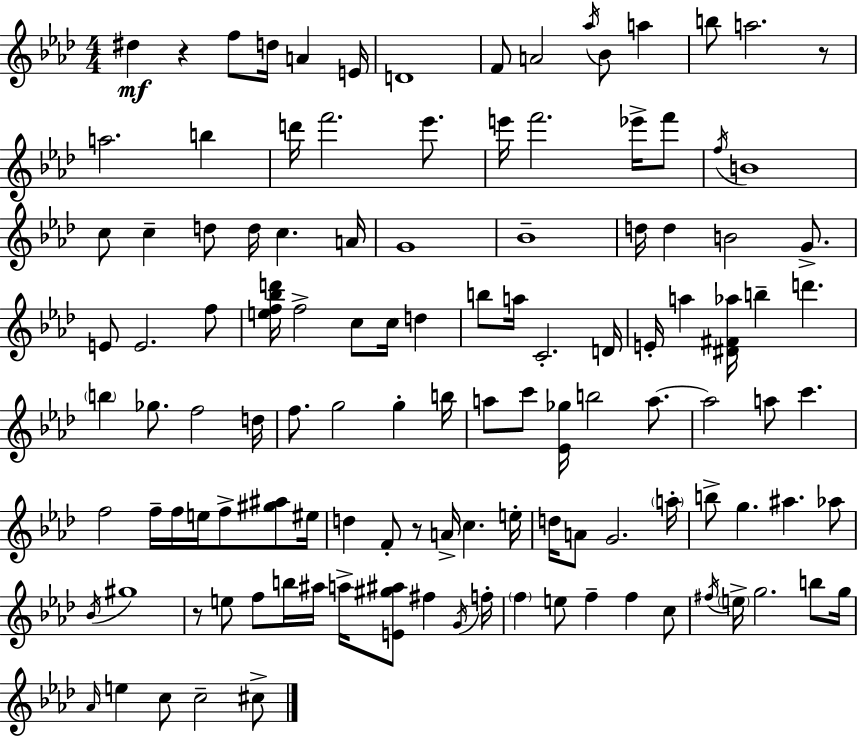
{
  \clef treble
  \numericTimeSignature
  \time 4/4
  \key f \minor
  dis''4\mf r4 f''8 d''16 a'4 e'16 | d'1 | f'8 a'2 \acciaccatura { aes''16 } bes'8 a''4 | b''8 a''2. r8 | \break a''2. b''4 | d'''16 f'''2. ees'''8. | e'''16 f'''2. ees'''16-> f'''8 | \acciaccatura { f''16 } b'1 | \break c''8 c''4-- d''8 d''16 c''4. a'16 | g'1 | bes'1-- | d''16 d''4 b'2 g'8.-> | \break e'8 e'2. f''8 | <e'' f'' bes'' d'''>16 f''2-> c''8 c''16 d''4 | b''8 a''16 c'2.-. d'16 | e'16-. a''4 <dis' fis' aes''>16 b''4-- d'''4. | \break \parenthesize b''4 ges''8. f''2 d''16 | f''8. g''2 g''4-. b''16 | a''8 c'''8 <ees' ges''>16 b''2 a''8.~ | a''2 a''8 c'''4. | \break f''2 f''16-- f''16 e''16 f''8-> <gis'' ais''>8 eis''16 | d''4 f'8-. r8 a'16-> c''4. e''16-. | d''16 a'8 g'2. \parenthesize a''16-. | b''8-> g''4. ais''4. aes''8 | \break \acciaccatura { bes'16 } gis''1 | r8 e''8 f''8 b''16 ais''16 a''16-> <e' gis'' ais''>8 fis''4 \acciaccatura { g'16 } f''16-. | \parenthesize f''4 e''8 f''4-- f''4 c''8 | \acciaccatura { fis''16 } \parenthesize e''16-> g''2. b''8 g''16 | \break \grace { aes'16 } e''4 c''8 c''2-- cis''8-> | \bar "|."
}